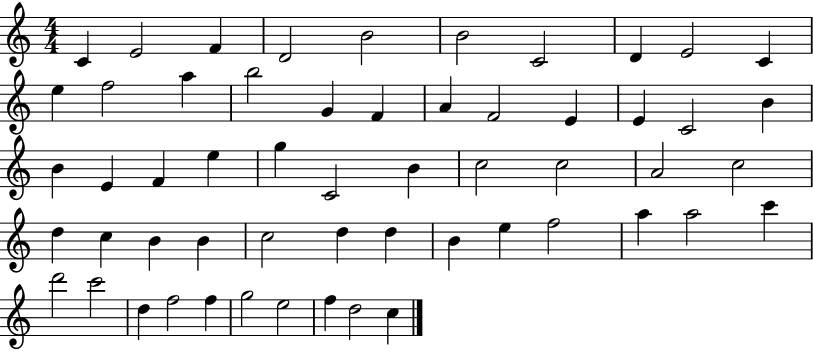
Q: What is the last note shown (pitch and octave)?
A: C5